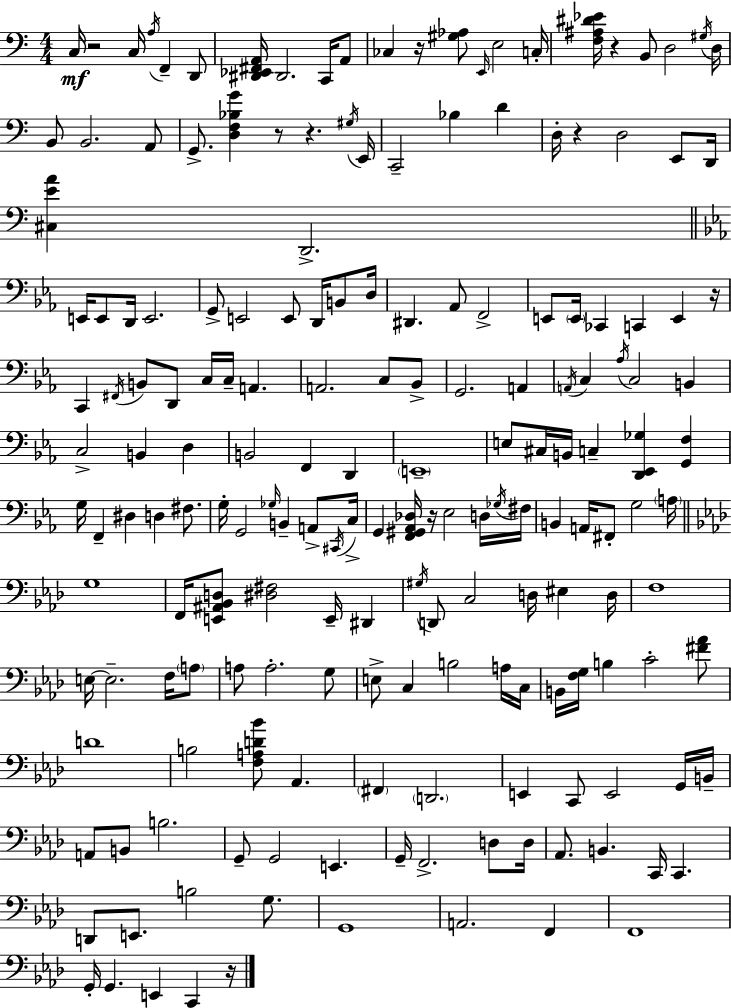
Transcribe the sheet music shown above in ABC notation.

X:1
T:
M:4/4
L:1/8
K:C clef=bass
!mf!C,/2 z4 C,/2 {/A,/2} !tenuto!F,,2 D,, | [^D,,_E,,^F,,A,,]/2 ^D,,6 C,,/2 A,, | _C,2 z/2 [^G,_A,] {E,,/2} E,4 .=C,/2 | [F,^A,^D_E]/2 z2 B,, =D,4 {/^G,/2} =D,/2 |
B,, B,,6 A,, | !accent!G,,3/2 [D,F,_B,G]2 z z3 {/^G,/2} E,,/2 | !tenuto!C,,4 _B,2 D2 | .D,/2 z2 D,4 E,, D,,/2 |
[^C,EA]2 !accent!D,,6 ||
K:Eb clef=bass
=E,,/2 =E,, D,,/2 =E,,6 | !accent!G,, =E,,4 =E,, D,,/2 =B,, D,/2 | ^D,,3 A,, !accent!F,,4 | =E,, =E,,/2 _C,,2 =C,,2 =E,,2 z/2 |
C,,2 {/^F,,/2} =B,, D,, C,/2 !tenuto!C,/2 =A,,3 | =A,,6 C, !accent!B,, | G,,6 =A,,2 | {/=A,,/2} C,2 {/_A,/2} C,4 =B,,2 |
!accent!C,4 =B,,2 D,2 | =B,,4 F,,2 D,,2 | !tenuto!=E,,8 | =E, ^C,/2 =B,,/2 !tenuto!=C,2 [D,,_E,,_G,]2 [=G,,F,]2 |
G,/2 !tenuto!F,,2 ^D,2 =D,2 ^F,3/2 | .G,/2 G,,4 {_G,/2} !tenuto!=B,,2 !accent!=A,, {/^C,,/2} !accent!=C,/2 | G,,2 [F,,^G,,A,,_D,]/2 z/2 E,4 =D,/2 {/_G,/2} ^F,/2 | =B,,2 =A,,/2 .^F,, G,4 =A,/2 ||
K:Ab clef=bass
G,8 | F,,/2 [=E,,^A,,B,,=D,] [^D,^F,]4 !tenuto!=E,,/2 ^D,,2 | {/^G,/2} =D,, C,4 =D,/2 ^E,2 =D,/2 | F,8 |
=E,/2- !tenuto!=E,6 F,/2 =A, | =A, .=A,6 G, | !accent!=E, C,2 =B,4 =A,/2 C,/2 | =B,,/2 [F,G,]/2 =B,2 .C4 [^FA] |
=D8 | =B,4 [F,=A,=D_B] _A,,3 | ^F,,2 =D,,6 | =E,,2 C,, =E,,4 G,,/2 !tenuto!=B,,/2 |
=A,, =B,, =B,6 | !tenuto!G,, G,,4 =E,,3 | !tenuto!G,,/2 !accent!F,,6 =D, =D,/2 | A,,3/2 =B,,3 C,,/2 C,,3 |
=D,, =E,,3/2 =B,4 G,3/2 | G,,8 | =A,,6 F,,2 | F,,8 |
.G,,/2 G,,3 =E,,2 C,,2 z/2 |]